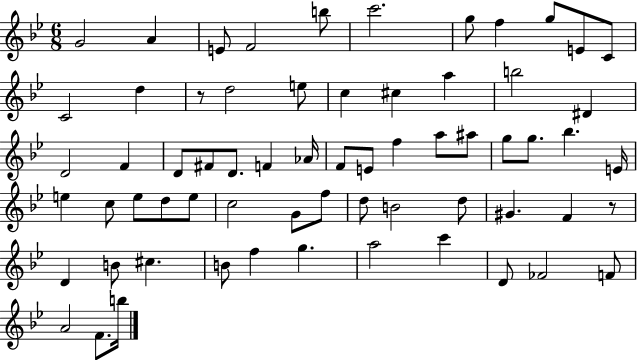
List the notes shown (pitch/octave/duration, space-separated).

G4/h A4/q E4/e F4/h B5/e C6/h. G5/e F5/q G5/e E4/e C4/e C4/h D5/q R/e D5/h E5/e C5/q C#5/q A5/q B5/h D#4/q D4/h F4/q D4/e F#4/e D4/e. F4/q Ab4/s F4/e E4/e F5/q A5/e A#5/e G5/e G5/e. Bb5/q. E4/s E5/q C5/e E5/e D5/e E5/e C5/h G4/e F5/e D5/e B4/h D5/e G#4/q. F4/q R/e D4/q B4/e C#5/q. B4/e F5/q G5/q. A5/h C6/q D4/e Fb4/h F4/e A4/h F4/e. B5/s